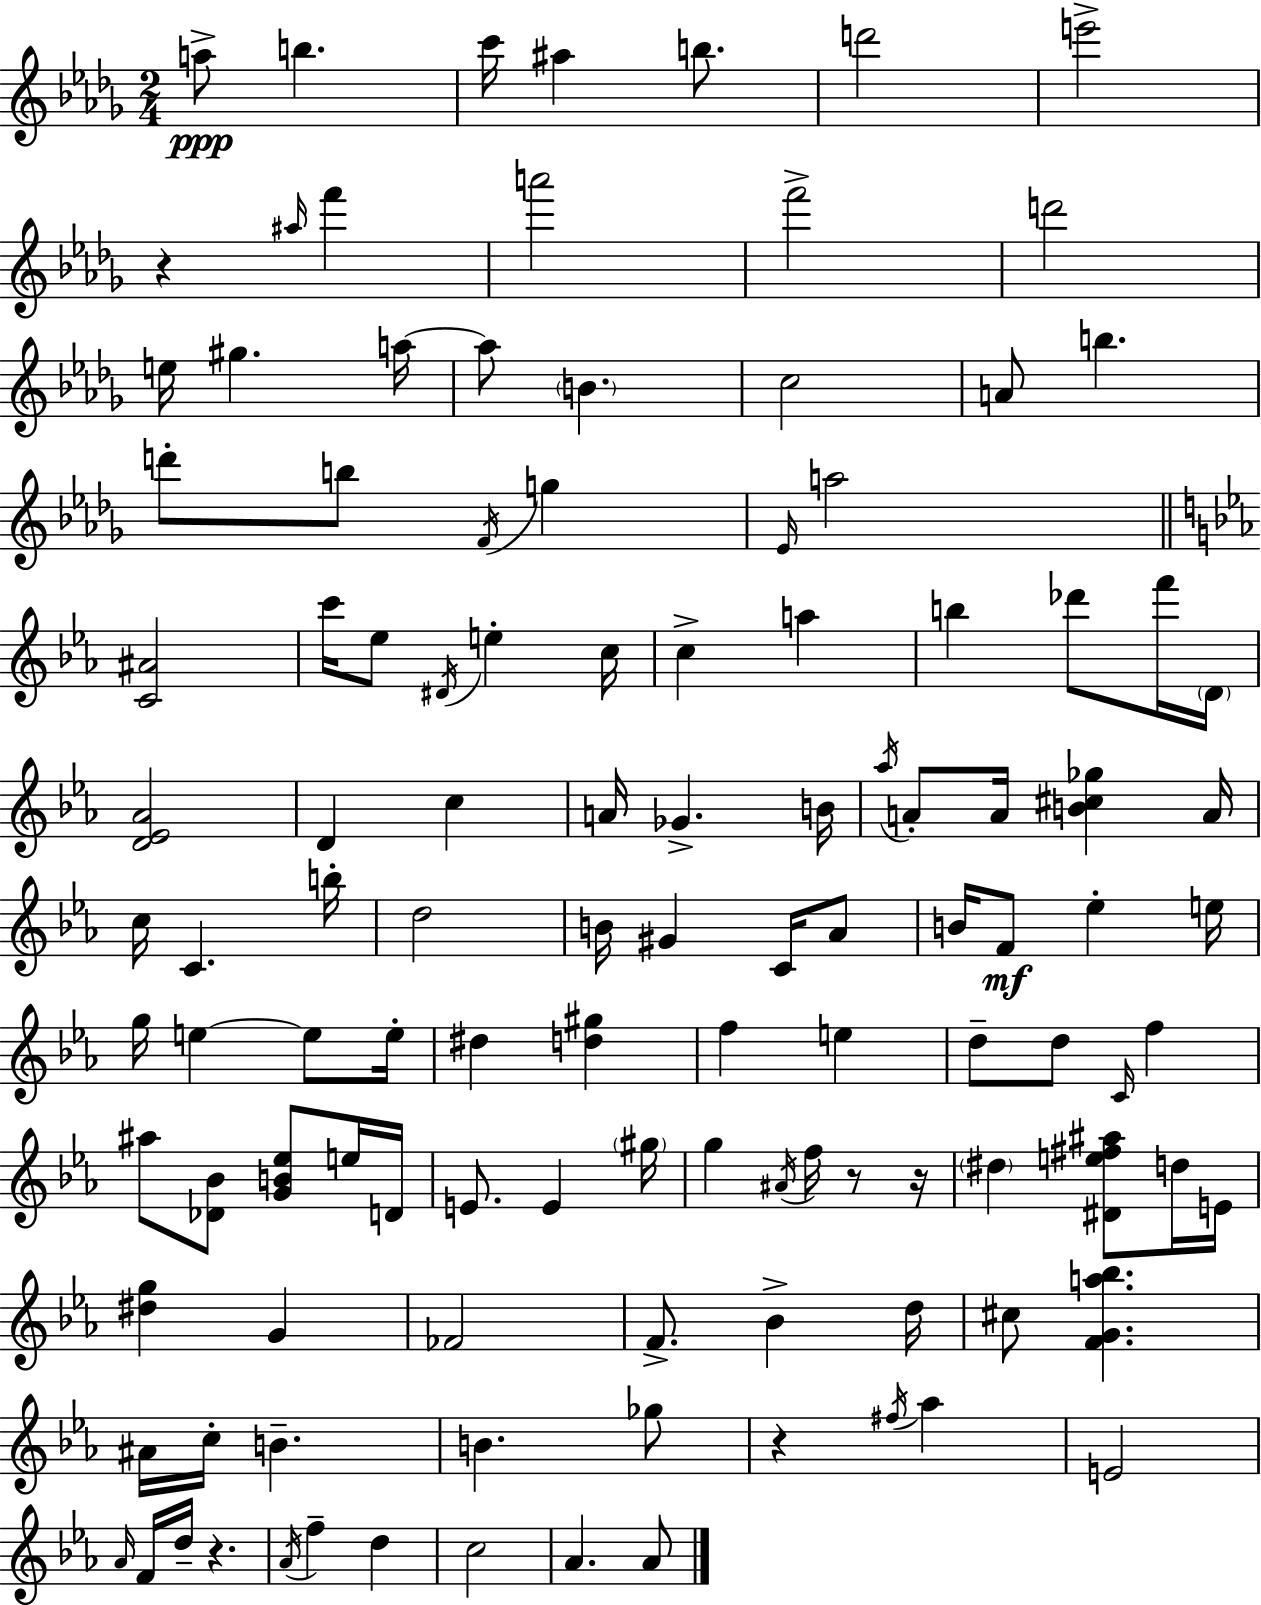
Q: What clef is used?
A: treble